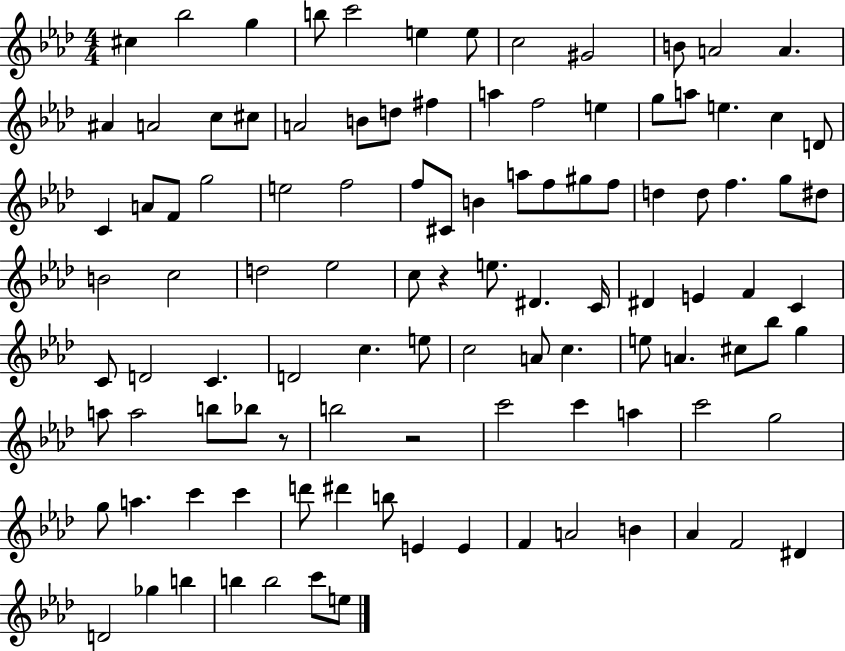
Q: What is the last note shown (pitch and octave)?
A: E5